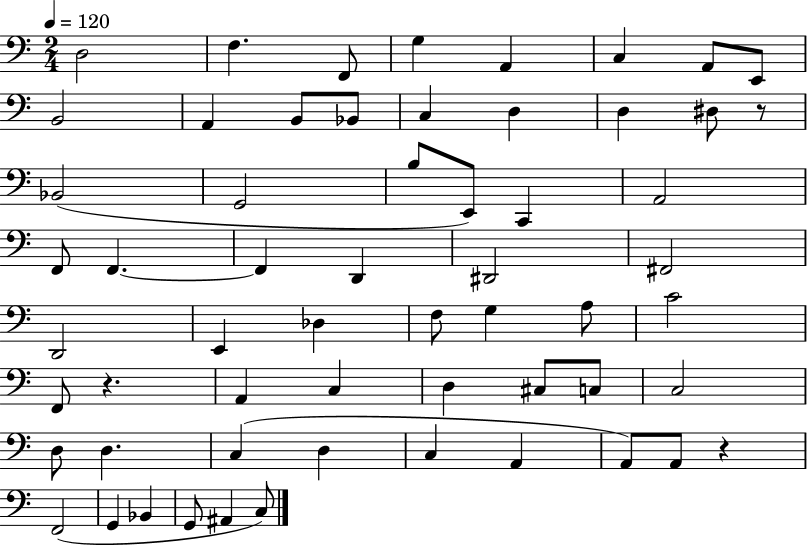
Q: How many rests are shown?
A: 3